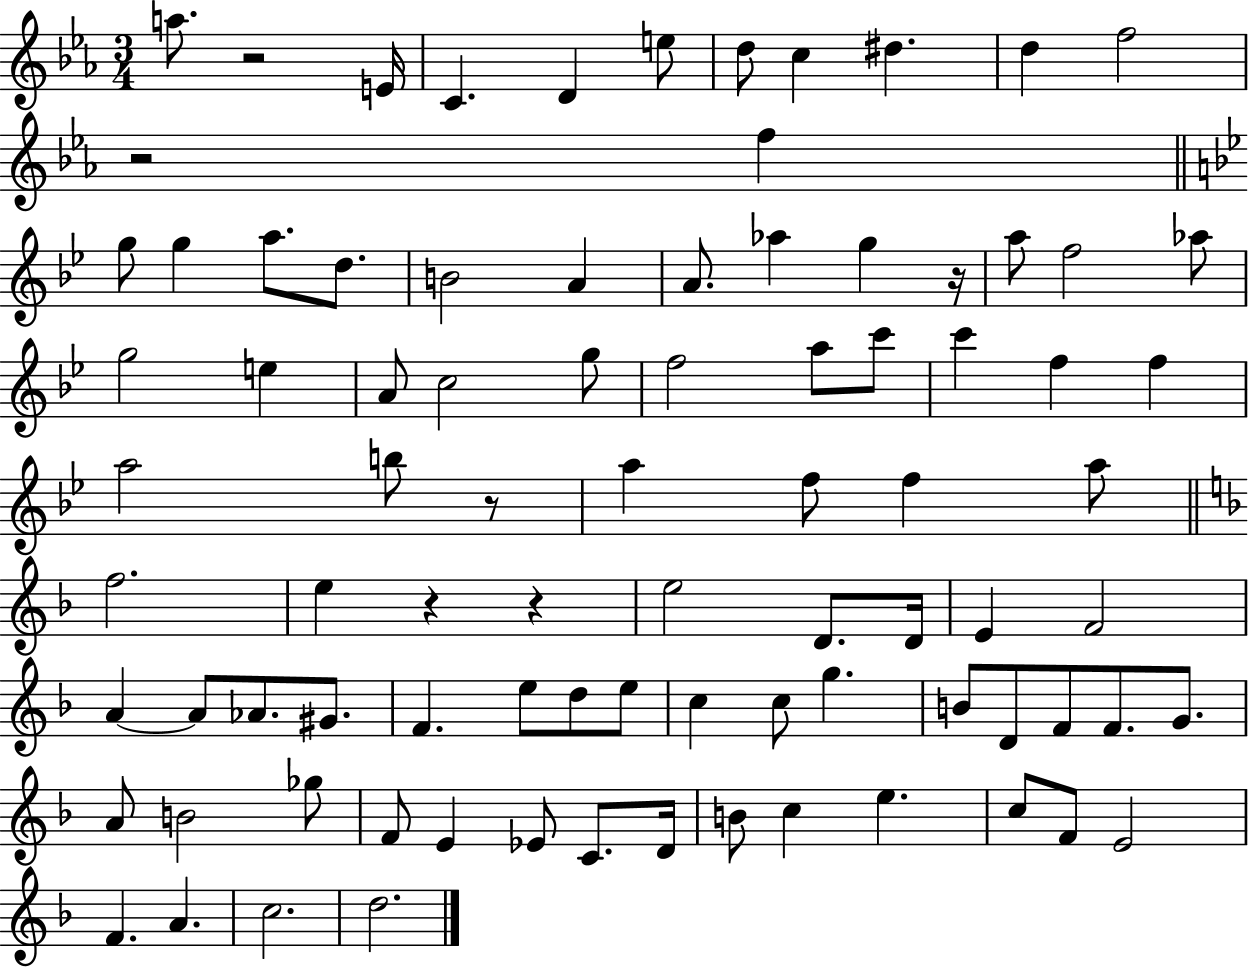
A5/e. R/h E4/s C4/q. D4/q E5/e D5/e C5/q D#5/q. D5/q F5/h R/h F5/q G5/e G5/q A5/e. D5/e. B4/h A4/q A4/e. Ab5/q G5/q R/s A5/e F5/h Ab5/e G5/h E5/q A4/e C5/h G5/e F5/h A5/e C6/e C6/q F5/q F5/q A5/h B5/e R/e A5/q F5/e F5/q A5/e F5/h. E5/q R/q R/q E5/h D4/e. D4/s E4/q F4/h A4/q A4/e Ab4/e. G#4/e. F4/q. E5/e D5/e E5/e C5/q C5/e G5/q. B4/e D4/e F4/e F4/e. G4/e. A4/e B4/h Gb5/e F4/e E4/q Eb4/e C4/e. D4/s B4/e C5/q E5/q. C5/e F4/e E4/h F4/q. A4/q. C5/h. D5/h.